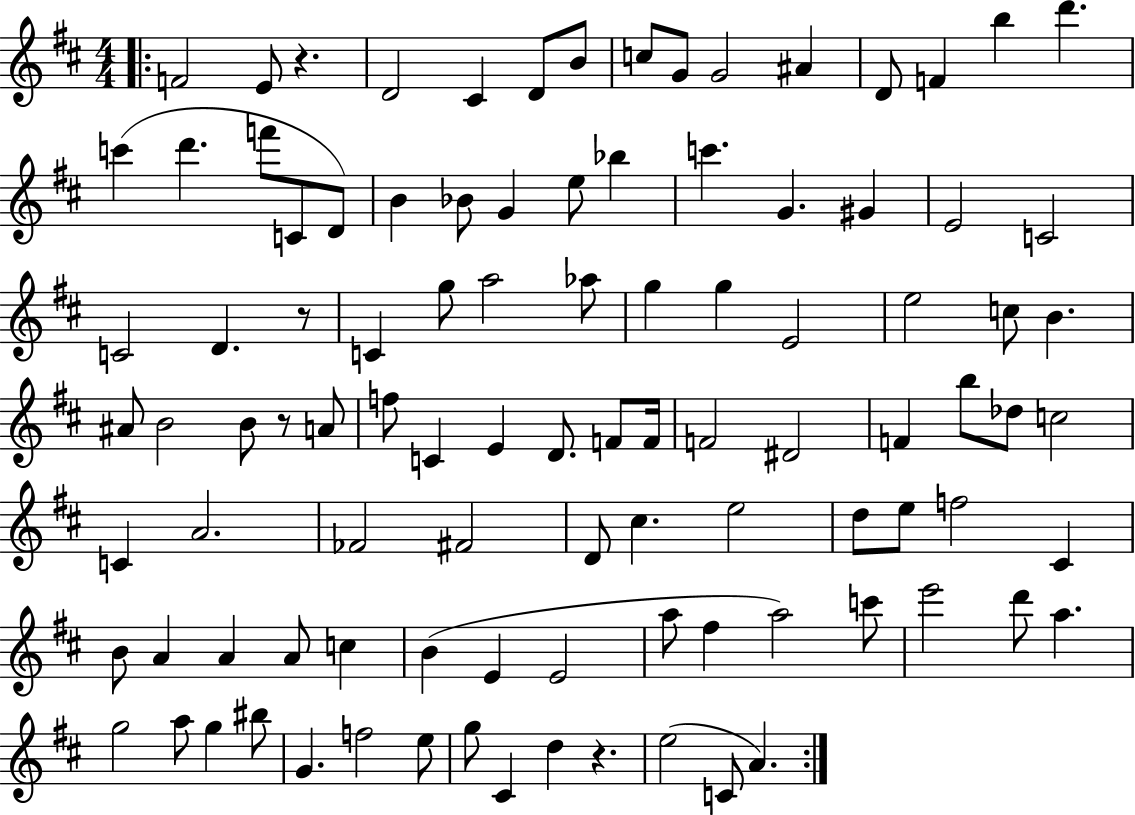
F4/h E4/e R/q. D4/h C#4/q D4/e B4/e C5/e G4/e G4/h A#4/q D4/e F4/q B5/q D6/q. C6/q D6/q. F6/e C4/e D4/e B4/q Bb4/e G4/q E5/e Bb5/q C6/q. G4/q. G#4/q E4/h C4/h C4/h D4/q. R/e C4/q G5/e A5/h Ab5/e G5/q G5/q E4/h E5/h C5/e B4/q. A#4/e B4/h B4/e R/e A4/e F5/e C4/q E4/q D4/e. F4/e F4/s F4/h D#4/h F4/q B5/e Db5/e C5/h C4/q A4/h. Fb4/h F#4/h D4/e C#5/q. E5/h D5/e E5/e F5/h C#4/q B4/e A4/q A4/q A4/e C5/q B4/q E4/q E4/h A5/e F#5/q A5/h C6/e E6/h D6/e A5/q. G5/h A5/e G5/q B#5/e G4/q. F5/h E5/e G5/e C#4/q D5/q R/q. E5/h C4/e A4/q.